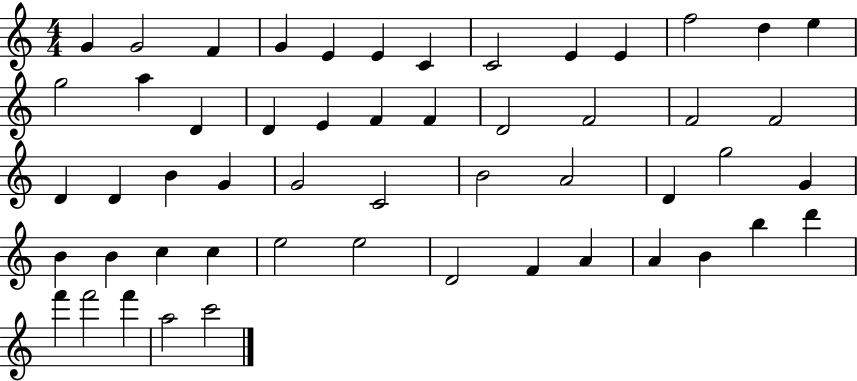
G4/q G4/h F4/q G4/q E4/q E4/q C4/q C4/h E4/q E4/q F5/h D5/q E5/q G5/h A5/q D4/q D4/q E4/q F4/q F4/q D4/h F4/h F4/h F4/h D4/q D4/q B4/q G4/q G4/h C4/h B4/h A4/h D4/q G5/h G4/q B4/q B4/q C5/q C5/q E5/h E5/h D4/h F4/q A4/q A4/q B4/q B5/q D6/q F6/q F6/h F6/q A5/h C6/h